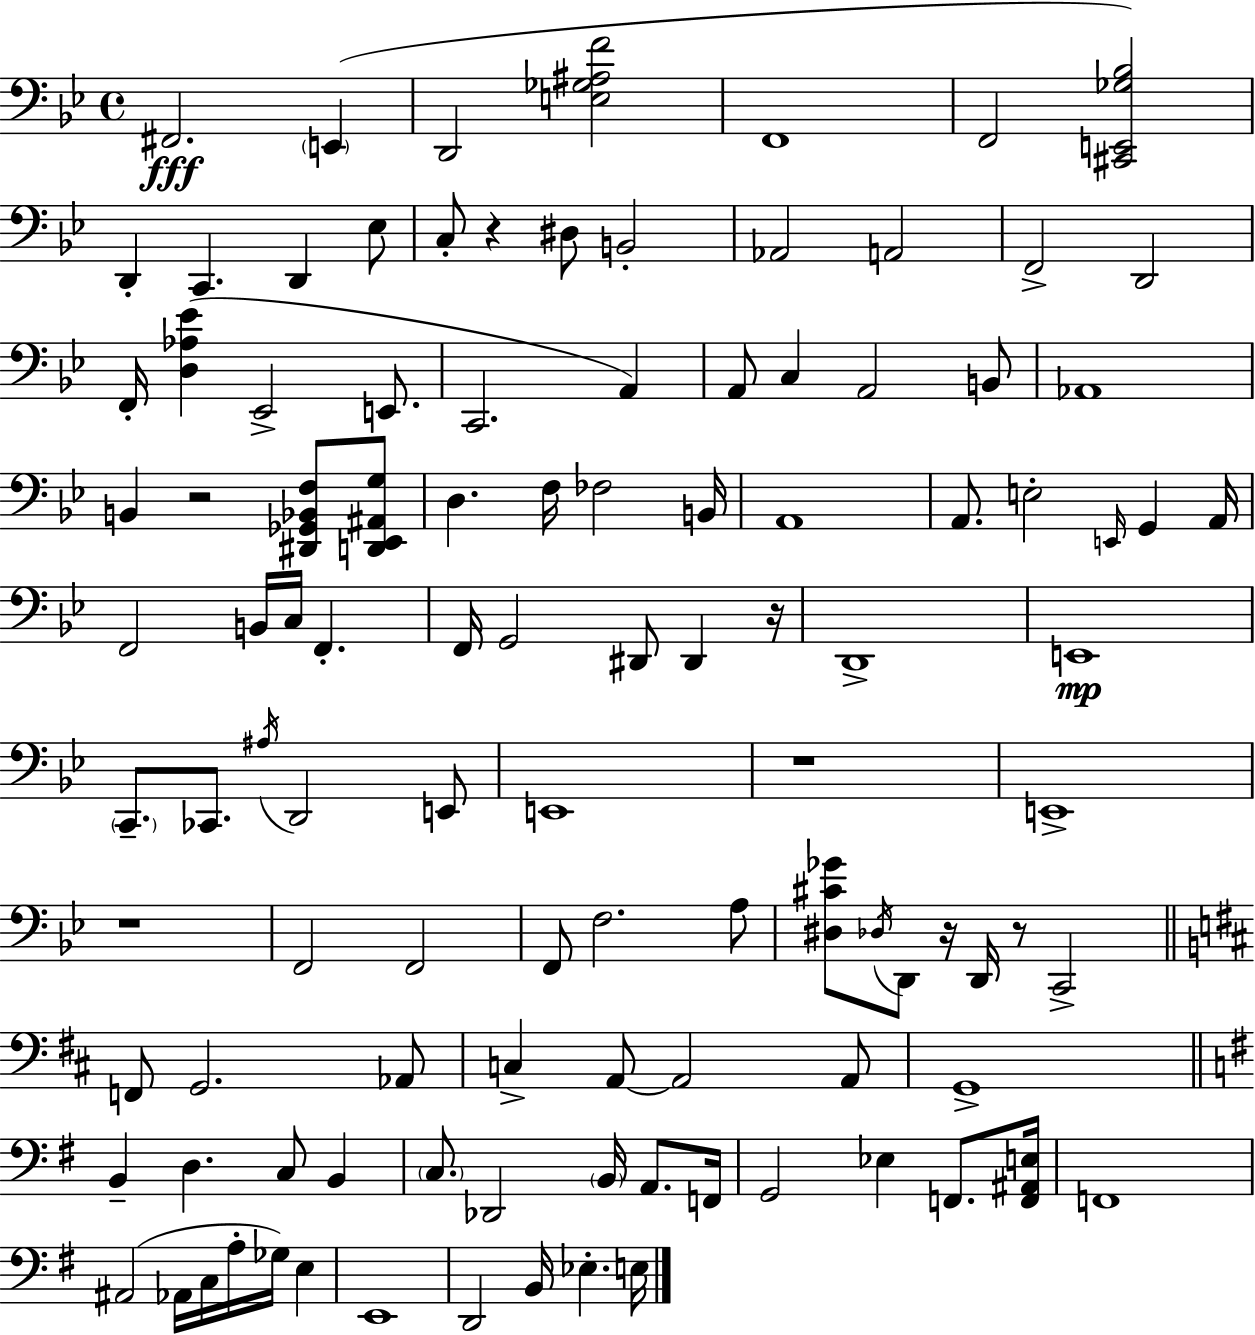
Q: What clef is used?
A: bass